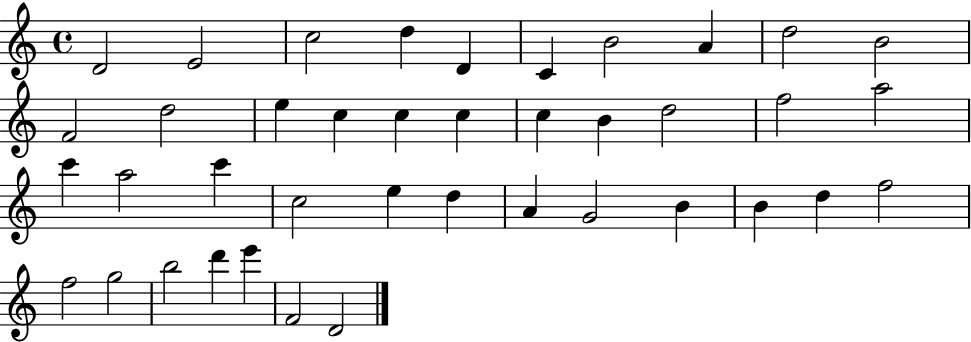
D4/h E4/h C5/h D5/q D4/q C4/q B4/h A4/q D5/h B4/h F4/h D5/h E5/q C5/q C5/q C5/q C5/q B4/q D5/h F5/h A5/h C6/q A5/h C6/q C5/h E5/q D5/q A4/q G4/h B4/q B4/q D5/q F5/h F5/h G5/h B5/h D6/q E6/q F4/h D4/h